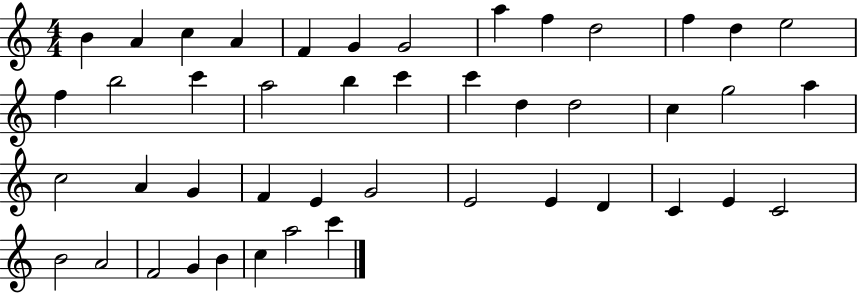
X:1
T:
M:4/4
L:1/8
K:C
B2 A2 c2 A2 | F2 G2 G4 | a2 f2 d4 | f2 d2 e4 |
f2 b4 c'2 | a4 b2 c'2 | c'2 d2 d4 | c2 g4 a2 |
c4 A2 G2 | F2 E2 G4 | E4 E2 D2 | C2 E2 C4 |
B4 A4 | F4 G2 B2 | c2 a4 c'2 |]